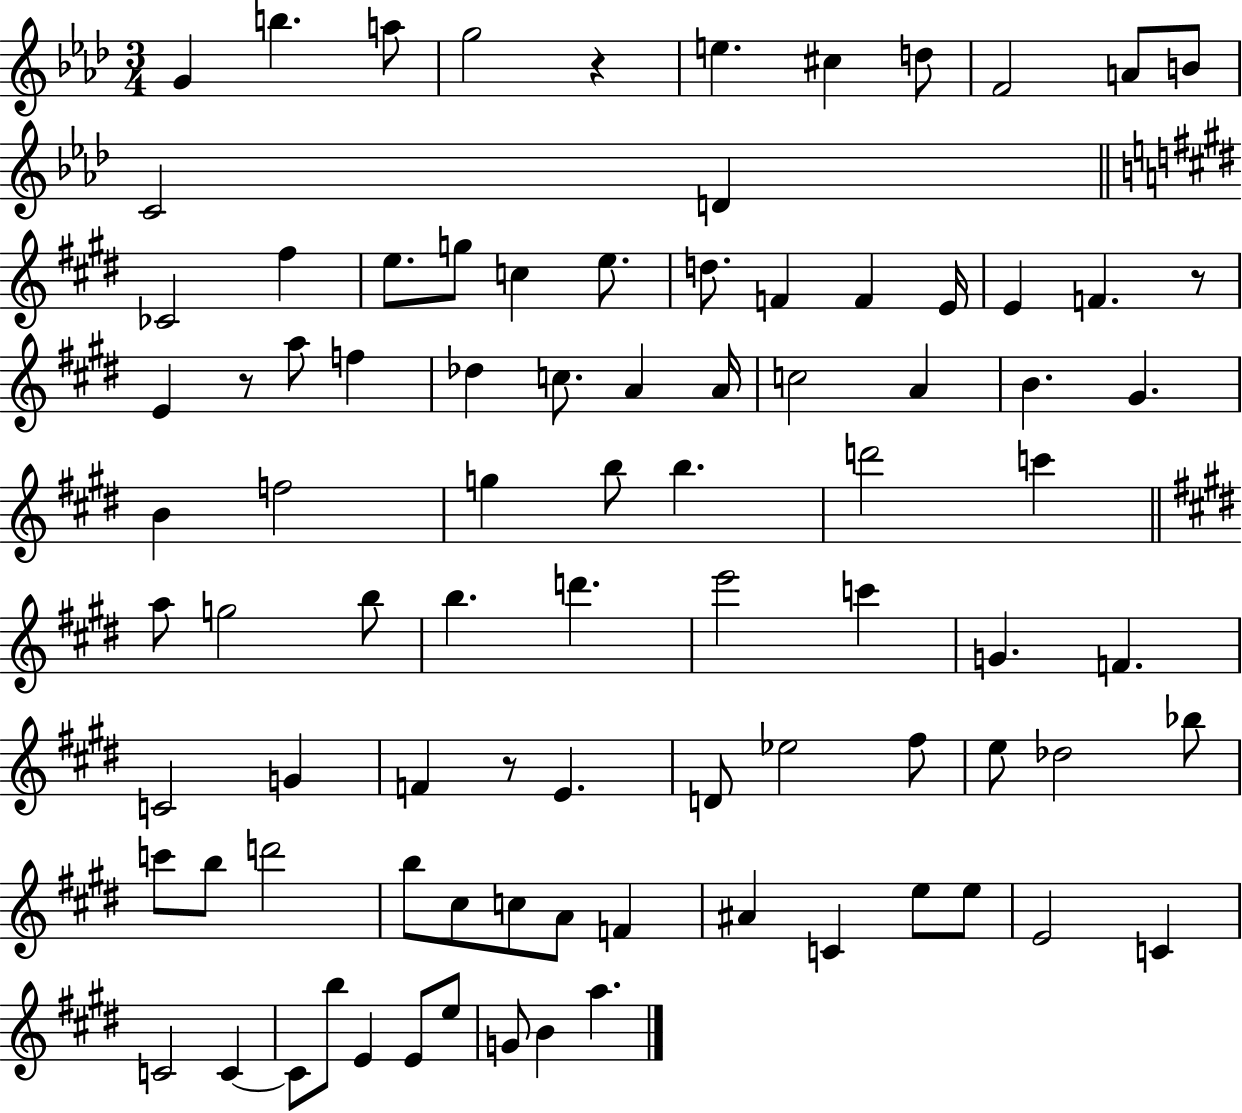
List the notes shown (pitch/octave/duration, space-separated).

G4/q B5/q. A5/e G5/h R/q E5/q. C#5/q D5/e F4/h A4/e B4/e C4/h D4/q Cb4/h F#5/q E5/e. G5/e C5/q E5/e. D5/e. F4/q F4/q E4/s E4/q F4/q. R/e E4/q R/e A5/e F5/q Db5/q C5/e. A4/q A4/s C5/h A4/q B4/q. G#4/q. B4/q F5/h G5/q B5/e B5/q. D6/h C6/q A5/e G5/h B5/e B5/q. D6/q. E6/h C6/q G4/q. F4/q. C4/h G4/q F4/q R/e E4/q. D4/e Eb5/h F#5/e E5/e Db5/h Bb5/e C6/e B5/e D6/h B5/e C#5/e C5/e A4/e F4/q A#4/q C4/q E5/e E5/e E4/h C4/q C4/h C4/q C4/e B5/e E4/q E4/e E5/e G4/e B4/q A5/q.